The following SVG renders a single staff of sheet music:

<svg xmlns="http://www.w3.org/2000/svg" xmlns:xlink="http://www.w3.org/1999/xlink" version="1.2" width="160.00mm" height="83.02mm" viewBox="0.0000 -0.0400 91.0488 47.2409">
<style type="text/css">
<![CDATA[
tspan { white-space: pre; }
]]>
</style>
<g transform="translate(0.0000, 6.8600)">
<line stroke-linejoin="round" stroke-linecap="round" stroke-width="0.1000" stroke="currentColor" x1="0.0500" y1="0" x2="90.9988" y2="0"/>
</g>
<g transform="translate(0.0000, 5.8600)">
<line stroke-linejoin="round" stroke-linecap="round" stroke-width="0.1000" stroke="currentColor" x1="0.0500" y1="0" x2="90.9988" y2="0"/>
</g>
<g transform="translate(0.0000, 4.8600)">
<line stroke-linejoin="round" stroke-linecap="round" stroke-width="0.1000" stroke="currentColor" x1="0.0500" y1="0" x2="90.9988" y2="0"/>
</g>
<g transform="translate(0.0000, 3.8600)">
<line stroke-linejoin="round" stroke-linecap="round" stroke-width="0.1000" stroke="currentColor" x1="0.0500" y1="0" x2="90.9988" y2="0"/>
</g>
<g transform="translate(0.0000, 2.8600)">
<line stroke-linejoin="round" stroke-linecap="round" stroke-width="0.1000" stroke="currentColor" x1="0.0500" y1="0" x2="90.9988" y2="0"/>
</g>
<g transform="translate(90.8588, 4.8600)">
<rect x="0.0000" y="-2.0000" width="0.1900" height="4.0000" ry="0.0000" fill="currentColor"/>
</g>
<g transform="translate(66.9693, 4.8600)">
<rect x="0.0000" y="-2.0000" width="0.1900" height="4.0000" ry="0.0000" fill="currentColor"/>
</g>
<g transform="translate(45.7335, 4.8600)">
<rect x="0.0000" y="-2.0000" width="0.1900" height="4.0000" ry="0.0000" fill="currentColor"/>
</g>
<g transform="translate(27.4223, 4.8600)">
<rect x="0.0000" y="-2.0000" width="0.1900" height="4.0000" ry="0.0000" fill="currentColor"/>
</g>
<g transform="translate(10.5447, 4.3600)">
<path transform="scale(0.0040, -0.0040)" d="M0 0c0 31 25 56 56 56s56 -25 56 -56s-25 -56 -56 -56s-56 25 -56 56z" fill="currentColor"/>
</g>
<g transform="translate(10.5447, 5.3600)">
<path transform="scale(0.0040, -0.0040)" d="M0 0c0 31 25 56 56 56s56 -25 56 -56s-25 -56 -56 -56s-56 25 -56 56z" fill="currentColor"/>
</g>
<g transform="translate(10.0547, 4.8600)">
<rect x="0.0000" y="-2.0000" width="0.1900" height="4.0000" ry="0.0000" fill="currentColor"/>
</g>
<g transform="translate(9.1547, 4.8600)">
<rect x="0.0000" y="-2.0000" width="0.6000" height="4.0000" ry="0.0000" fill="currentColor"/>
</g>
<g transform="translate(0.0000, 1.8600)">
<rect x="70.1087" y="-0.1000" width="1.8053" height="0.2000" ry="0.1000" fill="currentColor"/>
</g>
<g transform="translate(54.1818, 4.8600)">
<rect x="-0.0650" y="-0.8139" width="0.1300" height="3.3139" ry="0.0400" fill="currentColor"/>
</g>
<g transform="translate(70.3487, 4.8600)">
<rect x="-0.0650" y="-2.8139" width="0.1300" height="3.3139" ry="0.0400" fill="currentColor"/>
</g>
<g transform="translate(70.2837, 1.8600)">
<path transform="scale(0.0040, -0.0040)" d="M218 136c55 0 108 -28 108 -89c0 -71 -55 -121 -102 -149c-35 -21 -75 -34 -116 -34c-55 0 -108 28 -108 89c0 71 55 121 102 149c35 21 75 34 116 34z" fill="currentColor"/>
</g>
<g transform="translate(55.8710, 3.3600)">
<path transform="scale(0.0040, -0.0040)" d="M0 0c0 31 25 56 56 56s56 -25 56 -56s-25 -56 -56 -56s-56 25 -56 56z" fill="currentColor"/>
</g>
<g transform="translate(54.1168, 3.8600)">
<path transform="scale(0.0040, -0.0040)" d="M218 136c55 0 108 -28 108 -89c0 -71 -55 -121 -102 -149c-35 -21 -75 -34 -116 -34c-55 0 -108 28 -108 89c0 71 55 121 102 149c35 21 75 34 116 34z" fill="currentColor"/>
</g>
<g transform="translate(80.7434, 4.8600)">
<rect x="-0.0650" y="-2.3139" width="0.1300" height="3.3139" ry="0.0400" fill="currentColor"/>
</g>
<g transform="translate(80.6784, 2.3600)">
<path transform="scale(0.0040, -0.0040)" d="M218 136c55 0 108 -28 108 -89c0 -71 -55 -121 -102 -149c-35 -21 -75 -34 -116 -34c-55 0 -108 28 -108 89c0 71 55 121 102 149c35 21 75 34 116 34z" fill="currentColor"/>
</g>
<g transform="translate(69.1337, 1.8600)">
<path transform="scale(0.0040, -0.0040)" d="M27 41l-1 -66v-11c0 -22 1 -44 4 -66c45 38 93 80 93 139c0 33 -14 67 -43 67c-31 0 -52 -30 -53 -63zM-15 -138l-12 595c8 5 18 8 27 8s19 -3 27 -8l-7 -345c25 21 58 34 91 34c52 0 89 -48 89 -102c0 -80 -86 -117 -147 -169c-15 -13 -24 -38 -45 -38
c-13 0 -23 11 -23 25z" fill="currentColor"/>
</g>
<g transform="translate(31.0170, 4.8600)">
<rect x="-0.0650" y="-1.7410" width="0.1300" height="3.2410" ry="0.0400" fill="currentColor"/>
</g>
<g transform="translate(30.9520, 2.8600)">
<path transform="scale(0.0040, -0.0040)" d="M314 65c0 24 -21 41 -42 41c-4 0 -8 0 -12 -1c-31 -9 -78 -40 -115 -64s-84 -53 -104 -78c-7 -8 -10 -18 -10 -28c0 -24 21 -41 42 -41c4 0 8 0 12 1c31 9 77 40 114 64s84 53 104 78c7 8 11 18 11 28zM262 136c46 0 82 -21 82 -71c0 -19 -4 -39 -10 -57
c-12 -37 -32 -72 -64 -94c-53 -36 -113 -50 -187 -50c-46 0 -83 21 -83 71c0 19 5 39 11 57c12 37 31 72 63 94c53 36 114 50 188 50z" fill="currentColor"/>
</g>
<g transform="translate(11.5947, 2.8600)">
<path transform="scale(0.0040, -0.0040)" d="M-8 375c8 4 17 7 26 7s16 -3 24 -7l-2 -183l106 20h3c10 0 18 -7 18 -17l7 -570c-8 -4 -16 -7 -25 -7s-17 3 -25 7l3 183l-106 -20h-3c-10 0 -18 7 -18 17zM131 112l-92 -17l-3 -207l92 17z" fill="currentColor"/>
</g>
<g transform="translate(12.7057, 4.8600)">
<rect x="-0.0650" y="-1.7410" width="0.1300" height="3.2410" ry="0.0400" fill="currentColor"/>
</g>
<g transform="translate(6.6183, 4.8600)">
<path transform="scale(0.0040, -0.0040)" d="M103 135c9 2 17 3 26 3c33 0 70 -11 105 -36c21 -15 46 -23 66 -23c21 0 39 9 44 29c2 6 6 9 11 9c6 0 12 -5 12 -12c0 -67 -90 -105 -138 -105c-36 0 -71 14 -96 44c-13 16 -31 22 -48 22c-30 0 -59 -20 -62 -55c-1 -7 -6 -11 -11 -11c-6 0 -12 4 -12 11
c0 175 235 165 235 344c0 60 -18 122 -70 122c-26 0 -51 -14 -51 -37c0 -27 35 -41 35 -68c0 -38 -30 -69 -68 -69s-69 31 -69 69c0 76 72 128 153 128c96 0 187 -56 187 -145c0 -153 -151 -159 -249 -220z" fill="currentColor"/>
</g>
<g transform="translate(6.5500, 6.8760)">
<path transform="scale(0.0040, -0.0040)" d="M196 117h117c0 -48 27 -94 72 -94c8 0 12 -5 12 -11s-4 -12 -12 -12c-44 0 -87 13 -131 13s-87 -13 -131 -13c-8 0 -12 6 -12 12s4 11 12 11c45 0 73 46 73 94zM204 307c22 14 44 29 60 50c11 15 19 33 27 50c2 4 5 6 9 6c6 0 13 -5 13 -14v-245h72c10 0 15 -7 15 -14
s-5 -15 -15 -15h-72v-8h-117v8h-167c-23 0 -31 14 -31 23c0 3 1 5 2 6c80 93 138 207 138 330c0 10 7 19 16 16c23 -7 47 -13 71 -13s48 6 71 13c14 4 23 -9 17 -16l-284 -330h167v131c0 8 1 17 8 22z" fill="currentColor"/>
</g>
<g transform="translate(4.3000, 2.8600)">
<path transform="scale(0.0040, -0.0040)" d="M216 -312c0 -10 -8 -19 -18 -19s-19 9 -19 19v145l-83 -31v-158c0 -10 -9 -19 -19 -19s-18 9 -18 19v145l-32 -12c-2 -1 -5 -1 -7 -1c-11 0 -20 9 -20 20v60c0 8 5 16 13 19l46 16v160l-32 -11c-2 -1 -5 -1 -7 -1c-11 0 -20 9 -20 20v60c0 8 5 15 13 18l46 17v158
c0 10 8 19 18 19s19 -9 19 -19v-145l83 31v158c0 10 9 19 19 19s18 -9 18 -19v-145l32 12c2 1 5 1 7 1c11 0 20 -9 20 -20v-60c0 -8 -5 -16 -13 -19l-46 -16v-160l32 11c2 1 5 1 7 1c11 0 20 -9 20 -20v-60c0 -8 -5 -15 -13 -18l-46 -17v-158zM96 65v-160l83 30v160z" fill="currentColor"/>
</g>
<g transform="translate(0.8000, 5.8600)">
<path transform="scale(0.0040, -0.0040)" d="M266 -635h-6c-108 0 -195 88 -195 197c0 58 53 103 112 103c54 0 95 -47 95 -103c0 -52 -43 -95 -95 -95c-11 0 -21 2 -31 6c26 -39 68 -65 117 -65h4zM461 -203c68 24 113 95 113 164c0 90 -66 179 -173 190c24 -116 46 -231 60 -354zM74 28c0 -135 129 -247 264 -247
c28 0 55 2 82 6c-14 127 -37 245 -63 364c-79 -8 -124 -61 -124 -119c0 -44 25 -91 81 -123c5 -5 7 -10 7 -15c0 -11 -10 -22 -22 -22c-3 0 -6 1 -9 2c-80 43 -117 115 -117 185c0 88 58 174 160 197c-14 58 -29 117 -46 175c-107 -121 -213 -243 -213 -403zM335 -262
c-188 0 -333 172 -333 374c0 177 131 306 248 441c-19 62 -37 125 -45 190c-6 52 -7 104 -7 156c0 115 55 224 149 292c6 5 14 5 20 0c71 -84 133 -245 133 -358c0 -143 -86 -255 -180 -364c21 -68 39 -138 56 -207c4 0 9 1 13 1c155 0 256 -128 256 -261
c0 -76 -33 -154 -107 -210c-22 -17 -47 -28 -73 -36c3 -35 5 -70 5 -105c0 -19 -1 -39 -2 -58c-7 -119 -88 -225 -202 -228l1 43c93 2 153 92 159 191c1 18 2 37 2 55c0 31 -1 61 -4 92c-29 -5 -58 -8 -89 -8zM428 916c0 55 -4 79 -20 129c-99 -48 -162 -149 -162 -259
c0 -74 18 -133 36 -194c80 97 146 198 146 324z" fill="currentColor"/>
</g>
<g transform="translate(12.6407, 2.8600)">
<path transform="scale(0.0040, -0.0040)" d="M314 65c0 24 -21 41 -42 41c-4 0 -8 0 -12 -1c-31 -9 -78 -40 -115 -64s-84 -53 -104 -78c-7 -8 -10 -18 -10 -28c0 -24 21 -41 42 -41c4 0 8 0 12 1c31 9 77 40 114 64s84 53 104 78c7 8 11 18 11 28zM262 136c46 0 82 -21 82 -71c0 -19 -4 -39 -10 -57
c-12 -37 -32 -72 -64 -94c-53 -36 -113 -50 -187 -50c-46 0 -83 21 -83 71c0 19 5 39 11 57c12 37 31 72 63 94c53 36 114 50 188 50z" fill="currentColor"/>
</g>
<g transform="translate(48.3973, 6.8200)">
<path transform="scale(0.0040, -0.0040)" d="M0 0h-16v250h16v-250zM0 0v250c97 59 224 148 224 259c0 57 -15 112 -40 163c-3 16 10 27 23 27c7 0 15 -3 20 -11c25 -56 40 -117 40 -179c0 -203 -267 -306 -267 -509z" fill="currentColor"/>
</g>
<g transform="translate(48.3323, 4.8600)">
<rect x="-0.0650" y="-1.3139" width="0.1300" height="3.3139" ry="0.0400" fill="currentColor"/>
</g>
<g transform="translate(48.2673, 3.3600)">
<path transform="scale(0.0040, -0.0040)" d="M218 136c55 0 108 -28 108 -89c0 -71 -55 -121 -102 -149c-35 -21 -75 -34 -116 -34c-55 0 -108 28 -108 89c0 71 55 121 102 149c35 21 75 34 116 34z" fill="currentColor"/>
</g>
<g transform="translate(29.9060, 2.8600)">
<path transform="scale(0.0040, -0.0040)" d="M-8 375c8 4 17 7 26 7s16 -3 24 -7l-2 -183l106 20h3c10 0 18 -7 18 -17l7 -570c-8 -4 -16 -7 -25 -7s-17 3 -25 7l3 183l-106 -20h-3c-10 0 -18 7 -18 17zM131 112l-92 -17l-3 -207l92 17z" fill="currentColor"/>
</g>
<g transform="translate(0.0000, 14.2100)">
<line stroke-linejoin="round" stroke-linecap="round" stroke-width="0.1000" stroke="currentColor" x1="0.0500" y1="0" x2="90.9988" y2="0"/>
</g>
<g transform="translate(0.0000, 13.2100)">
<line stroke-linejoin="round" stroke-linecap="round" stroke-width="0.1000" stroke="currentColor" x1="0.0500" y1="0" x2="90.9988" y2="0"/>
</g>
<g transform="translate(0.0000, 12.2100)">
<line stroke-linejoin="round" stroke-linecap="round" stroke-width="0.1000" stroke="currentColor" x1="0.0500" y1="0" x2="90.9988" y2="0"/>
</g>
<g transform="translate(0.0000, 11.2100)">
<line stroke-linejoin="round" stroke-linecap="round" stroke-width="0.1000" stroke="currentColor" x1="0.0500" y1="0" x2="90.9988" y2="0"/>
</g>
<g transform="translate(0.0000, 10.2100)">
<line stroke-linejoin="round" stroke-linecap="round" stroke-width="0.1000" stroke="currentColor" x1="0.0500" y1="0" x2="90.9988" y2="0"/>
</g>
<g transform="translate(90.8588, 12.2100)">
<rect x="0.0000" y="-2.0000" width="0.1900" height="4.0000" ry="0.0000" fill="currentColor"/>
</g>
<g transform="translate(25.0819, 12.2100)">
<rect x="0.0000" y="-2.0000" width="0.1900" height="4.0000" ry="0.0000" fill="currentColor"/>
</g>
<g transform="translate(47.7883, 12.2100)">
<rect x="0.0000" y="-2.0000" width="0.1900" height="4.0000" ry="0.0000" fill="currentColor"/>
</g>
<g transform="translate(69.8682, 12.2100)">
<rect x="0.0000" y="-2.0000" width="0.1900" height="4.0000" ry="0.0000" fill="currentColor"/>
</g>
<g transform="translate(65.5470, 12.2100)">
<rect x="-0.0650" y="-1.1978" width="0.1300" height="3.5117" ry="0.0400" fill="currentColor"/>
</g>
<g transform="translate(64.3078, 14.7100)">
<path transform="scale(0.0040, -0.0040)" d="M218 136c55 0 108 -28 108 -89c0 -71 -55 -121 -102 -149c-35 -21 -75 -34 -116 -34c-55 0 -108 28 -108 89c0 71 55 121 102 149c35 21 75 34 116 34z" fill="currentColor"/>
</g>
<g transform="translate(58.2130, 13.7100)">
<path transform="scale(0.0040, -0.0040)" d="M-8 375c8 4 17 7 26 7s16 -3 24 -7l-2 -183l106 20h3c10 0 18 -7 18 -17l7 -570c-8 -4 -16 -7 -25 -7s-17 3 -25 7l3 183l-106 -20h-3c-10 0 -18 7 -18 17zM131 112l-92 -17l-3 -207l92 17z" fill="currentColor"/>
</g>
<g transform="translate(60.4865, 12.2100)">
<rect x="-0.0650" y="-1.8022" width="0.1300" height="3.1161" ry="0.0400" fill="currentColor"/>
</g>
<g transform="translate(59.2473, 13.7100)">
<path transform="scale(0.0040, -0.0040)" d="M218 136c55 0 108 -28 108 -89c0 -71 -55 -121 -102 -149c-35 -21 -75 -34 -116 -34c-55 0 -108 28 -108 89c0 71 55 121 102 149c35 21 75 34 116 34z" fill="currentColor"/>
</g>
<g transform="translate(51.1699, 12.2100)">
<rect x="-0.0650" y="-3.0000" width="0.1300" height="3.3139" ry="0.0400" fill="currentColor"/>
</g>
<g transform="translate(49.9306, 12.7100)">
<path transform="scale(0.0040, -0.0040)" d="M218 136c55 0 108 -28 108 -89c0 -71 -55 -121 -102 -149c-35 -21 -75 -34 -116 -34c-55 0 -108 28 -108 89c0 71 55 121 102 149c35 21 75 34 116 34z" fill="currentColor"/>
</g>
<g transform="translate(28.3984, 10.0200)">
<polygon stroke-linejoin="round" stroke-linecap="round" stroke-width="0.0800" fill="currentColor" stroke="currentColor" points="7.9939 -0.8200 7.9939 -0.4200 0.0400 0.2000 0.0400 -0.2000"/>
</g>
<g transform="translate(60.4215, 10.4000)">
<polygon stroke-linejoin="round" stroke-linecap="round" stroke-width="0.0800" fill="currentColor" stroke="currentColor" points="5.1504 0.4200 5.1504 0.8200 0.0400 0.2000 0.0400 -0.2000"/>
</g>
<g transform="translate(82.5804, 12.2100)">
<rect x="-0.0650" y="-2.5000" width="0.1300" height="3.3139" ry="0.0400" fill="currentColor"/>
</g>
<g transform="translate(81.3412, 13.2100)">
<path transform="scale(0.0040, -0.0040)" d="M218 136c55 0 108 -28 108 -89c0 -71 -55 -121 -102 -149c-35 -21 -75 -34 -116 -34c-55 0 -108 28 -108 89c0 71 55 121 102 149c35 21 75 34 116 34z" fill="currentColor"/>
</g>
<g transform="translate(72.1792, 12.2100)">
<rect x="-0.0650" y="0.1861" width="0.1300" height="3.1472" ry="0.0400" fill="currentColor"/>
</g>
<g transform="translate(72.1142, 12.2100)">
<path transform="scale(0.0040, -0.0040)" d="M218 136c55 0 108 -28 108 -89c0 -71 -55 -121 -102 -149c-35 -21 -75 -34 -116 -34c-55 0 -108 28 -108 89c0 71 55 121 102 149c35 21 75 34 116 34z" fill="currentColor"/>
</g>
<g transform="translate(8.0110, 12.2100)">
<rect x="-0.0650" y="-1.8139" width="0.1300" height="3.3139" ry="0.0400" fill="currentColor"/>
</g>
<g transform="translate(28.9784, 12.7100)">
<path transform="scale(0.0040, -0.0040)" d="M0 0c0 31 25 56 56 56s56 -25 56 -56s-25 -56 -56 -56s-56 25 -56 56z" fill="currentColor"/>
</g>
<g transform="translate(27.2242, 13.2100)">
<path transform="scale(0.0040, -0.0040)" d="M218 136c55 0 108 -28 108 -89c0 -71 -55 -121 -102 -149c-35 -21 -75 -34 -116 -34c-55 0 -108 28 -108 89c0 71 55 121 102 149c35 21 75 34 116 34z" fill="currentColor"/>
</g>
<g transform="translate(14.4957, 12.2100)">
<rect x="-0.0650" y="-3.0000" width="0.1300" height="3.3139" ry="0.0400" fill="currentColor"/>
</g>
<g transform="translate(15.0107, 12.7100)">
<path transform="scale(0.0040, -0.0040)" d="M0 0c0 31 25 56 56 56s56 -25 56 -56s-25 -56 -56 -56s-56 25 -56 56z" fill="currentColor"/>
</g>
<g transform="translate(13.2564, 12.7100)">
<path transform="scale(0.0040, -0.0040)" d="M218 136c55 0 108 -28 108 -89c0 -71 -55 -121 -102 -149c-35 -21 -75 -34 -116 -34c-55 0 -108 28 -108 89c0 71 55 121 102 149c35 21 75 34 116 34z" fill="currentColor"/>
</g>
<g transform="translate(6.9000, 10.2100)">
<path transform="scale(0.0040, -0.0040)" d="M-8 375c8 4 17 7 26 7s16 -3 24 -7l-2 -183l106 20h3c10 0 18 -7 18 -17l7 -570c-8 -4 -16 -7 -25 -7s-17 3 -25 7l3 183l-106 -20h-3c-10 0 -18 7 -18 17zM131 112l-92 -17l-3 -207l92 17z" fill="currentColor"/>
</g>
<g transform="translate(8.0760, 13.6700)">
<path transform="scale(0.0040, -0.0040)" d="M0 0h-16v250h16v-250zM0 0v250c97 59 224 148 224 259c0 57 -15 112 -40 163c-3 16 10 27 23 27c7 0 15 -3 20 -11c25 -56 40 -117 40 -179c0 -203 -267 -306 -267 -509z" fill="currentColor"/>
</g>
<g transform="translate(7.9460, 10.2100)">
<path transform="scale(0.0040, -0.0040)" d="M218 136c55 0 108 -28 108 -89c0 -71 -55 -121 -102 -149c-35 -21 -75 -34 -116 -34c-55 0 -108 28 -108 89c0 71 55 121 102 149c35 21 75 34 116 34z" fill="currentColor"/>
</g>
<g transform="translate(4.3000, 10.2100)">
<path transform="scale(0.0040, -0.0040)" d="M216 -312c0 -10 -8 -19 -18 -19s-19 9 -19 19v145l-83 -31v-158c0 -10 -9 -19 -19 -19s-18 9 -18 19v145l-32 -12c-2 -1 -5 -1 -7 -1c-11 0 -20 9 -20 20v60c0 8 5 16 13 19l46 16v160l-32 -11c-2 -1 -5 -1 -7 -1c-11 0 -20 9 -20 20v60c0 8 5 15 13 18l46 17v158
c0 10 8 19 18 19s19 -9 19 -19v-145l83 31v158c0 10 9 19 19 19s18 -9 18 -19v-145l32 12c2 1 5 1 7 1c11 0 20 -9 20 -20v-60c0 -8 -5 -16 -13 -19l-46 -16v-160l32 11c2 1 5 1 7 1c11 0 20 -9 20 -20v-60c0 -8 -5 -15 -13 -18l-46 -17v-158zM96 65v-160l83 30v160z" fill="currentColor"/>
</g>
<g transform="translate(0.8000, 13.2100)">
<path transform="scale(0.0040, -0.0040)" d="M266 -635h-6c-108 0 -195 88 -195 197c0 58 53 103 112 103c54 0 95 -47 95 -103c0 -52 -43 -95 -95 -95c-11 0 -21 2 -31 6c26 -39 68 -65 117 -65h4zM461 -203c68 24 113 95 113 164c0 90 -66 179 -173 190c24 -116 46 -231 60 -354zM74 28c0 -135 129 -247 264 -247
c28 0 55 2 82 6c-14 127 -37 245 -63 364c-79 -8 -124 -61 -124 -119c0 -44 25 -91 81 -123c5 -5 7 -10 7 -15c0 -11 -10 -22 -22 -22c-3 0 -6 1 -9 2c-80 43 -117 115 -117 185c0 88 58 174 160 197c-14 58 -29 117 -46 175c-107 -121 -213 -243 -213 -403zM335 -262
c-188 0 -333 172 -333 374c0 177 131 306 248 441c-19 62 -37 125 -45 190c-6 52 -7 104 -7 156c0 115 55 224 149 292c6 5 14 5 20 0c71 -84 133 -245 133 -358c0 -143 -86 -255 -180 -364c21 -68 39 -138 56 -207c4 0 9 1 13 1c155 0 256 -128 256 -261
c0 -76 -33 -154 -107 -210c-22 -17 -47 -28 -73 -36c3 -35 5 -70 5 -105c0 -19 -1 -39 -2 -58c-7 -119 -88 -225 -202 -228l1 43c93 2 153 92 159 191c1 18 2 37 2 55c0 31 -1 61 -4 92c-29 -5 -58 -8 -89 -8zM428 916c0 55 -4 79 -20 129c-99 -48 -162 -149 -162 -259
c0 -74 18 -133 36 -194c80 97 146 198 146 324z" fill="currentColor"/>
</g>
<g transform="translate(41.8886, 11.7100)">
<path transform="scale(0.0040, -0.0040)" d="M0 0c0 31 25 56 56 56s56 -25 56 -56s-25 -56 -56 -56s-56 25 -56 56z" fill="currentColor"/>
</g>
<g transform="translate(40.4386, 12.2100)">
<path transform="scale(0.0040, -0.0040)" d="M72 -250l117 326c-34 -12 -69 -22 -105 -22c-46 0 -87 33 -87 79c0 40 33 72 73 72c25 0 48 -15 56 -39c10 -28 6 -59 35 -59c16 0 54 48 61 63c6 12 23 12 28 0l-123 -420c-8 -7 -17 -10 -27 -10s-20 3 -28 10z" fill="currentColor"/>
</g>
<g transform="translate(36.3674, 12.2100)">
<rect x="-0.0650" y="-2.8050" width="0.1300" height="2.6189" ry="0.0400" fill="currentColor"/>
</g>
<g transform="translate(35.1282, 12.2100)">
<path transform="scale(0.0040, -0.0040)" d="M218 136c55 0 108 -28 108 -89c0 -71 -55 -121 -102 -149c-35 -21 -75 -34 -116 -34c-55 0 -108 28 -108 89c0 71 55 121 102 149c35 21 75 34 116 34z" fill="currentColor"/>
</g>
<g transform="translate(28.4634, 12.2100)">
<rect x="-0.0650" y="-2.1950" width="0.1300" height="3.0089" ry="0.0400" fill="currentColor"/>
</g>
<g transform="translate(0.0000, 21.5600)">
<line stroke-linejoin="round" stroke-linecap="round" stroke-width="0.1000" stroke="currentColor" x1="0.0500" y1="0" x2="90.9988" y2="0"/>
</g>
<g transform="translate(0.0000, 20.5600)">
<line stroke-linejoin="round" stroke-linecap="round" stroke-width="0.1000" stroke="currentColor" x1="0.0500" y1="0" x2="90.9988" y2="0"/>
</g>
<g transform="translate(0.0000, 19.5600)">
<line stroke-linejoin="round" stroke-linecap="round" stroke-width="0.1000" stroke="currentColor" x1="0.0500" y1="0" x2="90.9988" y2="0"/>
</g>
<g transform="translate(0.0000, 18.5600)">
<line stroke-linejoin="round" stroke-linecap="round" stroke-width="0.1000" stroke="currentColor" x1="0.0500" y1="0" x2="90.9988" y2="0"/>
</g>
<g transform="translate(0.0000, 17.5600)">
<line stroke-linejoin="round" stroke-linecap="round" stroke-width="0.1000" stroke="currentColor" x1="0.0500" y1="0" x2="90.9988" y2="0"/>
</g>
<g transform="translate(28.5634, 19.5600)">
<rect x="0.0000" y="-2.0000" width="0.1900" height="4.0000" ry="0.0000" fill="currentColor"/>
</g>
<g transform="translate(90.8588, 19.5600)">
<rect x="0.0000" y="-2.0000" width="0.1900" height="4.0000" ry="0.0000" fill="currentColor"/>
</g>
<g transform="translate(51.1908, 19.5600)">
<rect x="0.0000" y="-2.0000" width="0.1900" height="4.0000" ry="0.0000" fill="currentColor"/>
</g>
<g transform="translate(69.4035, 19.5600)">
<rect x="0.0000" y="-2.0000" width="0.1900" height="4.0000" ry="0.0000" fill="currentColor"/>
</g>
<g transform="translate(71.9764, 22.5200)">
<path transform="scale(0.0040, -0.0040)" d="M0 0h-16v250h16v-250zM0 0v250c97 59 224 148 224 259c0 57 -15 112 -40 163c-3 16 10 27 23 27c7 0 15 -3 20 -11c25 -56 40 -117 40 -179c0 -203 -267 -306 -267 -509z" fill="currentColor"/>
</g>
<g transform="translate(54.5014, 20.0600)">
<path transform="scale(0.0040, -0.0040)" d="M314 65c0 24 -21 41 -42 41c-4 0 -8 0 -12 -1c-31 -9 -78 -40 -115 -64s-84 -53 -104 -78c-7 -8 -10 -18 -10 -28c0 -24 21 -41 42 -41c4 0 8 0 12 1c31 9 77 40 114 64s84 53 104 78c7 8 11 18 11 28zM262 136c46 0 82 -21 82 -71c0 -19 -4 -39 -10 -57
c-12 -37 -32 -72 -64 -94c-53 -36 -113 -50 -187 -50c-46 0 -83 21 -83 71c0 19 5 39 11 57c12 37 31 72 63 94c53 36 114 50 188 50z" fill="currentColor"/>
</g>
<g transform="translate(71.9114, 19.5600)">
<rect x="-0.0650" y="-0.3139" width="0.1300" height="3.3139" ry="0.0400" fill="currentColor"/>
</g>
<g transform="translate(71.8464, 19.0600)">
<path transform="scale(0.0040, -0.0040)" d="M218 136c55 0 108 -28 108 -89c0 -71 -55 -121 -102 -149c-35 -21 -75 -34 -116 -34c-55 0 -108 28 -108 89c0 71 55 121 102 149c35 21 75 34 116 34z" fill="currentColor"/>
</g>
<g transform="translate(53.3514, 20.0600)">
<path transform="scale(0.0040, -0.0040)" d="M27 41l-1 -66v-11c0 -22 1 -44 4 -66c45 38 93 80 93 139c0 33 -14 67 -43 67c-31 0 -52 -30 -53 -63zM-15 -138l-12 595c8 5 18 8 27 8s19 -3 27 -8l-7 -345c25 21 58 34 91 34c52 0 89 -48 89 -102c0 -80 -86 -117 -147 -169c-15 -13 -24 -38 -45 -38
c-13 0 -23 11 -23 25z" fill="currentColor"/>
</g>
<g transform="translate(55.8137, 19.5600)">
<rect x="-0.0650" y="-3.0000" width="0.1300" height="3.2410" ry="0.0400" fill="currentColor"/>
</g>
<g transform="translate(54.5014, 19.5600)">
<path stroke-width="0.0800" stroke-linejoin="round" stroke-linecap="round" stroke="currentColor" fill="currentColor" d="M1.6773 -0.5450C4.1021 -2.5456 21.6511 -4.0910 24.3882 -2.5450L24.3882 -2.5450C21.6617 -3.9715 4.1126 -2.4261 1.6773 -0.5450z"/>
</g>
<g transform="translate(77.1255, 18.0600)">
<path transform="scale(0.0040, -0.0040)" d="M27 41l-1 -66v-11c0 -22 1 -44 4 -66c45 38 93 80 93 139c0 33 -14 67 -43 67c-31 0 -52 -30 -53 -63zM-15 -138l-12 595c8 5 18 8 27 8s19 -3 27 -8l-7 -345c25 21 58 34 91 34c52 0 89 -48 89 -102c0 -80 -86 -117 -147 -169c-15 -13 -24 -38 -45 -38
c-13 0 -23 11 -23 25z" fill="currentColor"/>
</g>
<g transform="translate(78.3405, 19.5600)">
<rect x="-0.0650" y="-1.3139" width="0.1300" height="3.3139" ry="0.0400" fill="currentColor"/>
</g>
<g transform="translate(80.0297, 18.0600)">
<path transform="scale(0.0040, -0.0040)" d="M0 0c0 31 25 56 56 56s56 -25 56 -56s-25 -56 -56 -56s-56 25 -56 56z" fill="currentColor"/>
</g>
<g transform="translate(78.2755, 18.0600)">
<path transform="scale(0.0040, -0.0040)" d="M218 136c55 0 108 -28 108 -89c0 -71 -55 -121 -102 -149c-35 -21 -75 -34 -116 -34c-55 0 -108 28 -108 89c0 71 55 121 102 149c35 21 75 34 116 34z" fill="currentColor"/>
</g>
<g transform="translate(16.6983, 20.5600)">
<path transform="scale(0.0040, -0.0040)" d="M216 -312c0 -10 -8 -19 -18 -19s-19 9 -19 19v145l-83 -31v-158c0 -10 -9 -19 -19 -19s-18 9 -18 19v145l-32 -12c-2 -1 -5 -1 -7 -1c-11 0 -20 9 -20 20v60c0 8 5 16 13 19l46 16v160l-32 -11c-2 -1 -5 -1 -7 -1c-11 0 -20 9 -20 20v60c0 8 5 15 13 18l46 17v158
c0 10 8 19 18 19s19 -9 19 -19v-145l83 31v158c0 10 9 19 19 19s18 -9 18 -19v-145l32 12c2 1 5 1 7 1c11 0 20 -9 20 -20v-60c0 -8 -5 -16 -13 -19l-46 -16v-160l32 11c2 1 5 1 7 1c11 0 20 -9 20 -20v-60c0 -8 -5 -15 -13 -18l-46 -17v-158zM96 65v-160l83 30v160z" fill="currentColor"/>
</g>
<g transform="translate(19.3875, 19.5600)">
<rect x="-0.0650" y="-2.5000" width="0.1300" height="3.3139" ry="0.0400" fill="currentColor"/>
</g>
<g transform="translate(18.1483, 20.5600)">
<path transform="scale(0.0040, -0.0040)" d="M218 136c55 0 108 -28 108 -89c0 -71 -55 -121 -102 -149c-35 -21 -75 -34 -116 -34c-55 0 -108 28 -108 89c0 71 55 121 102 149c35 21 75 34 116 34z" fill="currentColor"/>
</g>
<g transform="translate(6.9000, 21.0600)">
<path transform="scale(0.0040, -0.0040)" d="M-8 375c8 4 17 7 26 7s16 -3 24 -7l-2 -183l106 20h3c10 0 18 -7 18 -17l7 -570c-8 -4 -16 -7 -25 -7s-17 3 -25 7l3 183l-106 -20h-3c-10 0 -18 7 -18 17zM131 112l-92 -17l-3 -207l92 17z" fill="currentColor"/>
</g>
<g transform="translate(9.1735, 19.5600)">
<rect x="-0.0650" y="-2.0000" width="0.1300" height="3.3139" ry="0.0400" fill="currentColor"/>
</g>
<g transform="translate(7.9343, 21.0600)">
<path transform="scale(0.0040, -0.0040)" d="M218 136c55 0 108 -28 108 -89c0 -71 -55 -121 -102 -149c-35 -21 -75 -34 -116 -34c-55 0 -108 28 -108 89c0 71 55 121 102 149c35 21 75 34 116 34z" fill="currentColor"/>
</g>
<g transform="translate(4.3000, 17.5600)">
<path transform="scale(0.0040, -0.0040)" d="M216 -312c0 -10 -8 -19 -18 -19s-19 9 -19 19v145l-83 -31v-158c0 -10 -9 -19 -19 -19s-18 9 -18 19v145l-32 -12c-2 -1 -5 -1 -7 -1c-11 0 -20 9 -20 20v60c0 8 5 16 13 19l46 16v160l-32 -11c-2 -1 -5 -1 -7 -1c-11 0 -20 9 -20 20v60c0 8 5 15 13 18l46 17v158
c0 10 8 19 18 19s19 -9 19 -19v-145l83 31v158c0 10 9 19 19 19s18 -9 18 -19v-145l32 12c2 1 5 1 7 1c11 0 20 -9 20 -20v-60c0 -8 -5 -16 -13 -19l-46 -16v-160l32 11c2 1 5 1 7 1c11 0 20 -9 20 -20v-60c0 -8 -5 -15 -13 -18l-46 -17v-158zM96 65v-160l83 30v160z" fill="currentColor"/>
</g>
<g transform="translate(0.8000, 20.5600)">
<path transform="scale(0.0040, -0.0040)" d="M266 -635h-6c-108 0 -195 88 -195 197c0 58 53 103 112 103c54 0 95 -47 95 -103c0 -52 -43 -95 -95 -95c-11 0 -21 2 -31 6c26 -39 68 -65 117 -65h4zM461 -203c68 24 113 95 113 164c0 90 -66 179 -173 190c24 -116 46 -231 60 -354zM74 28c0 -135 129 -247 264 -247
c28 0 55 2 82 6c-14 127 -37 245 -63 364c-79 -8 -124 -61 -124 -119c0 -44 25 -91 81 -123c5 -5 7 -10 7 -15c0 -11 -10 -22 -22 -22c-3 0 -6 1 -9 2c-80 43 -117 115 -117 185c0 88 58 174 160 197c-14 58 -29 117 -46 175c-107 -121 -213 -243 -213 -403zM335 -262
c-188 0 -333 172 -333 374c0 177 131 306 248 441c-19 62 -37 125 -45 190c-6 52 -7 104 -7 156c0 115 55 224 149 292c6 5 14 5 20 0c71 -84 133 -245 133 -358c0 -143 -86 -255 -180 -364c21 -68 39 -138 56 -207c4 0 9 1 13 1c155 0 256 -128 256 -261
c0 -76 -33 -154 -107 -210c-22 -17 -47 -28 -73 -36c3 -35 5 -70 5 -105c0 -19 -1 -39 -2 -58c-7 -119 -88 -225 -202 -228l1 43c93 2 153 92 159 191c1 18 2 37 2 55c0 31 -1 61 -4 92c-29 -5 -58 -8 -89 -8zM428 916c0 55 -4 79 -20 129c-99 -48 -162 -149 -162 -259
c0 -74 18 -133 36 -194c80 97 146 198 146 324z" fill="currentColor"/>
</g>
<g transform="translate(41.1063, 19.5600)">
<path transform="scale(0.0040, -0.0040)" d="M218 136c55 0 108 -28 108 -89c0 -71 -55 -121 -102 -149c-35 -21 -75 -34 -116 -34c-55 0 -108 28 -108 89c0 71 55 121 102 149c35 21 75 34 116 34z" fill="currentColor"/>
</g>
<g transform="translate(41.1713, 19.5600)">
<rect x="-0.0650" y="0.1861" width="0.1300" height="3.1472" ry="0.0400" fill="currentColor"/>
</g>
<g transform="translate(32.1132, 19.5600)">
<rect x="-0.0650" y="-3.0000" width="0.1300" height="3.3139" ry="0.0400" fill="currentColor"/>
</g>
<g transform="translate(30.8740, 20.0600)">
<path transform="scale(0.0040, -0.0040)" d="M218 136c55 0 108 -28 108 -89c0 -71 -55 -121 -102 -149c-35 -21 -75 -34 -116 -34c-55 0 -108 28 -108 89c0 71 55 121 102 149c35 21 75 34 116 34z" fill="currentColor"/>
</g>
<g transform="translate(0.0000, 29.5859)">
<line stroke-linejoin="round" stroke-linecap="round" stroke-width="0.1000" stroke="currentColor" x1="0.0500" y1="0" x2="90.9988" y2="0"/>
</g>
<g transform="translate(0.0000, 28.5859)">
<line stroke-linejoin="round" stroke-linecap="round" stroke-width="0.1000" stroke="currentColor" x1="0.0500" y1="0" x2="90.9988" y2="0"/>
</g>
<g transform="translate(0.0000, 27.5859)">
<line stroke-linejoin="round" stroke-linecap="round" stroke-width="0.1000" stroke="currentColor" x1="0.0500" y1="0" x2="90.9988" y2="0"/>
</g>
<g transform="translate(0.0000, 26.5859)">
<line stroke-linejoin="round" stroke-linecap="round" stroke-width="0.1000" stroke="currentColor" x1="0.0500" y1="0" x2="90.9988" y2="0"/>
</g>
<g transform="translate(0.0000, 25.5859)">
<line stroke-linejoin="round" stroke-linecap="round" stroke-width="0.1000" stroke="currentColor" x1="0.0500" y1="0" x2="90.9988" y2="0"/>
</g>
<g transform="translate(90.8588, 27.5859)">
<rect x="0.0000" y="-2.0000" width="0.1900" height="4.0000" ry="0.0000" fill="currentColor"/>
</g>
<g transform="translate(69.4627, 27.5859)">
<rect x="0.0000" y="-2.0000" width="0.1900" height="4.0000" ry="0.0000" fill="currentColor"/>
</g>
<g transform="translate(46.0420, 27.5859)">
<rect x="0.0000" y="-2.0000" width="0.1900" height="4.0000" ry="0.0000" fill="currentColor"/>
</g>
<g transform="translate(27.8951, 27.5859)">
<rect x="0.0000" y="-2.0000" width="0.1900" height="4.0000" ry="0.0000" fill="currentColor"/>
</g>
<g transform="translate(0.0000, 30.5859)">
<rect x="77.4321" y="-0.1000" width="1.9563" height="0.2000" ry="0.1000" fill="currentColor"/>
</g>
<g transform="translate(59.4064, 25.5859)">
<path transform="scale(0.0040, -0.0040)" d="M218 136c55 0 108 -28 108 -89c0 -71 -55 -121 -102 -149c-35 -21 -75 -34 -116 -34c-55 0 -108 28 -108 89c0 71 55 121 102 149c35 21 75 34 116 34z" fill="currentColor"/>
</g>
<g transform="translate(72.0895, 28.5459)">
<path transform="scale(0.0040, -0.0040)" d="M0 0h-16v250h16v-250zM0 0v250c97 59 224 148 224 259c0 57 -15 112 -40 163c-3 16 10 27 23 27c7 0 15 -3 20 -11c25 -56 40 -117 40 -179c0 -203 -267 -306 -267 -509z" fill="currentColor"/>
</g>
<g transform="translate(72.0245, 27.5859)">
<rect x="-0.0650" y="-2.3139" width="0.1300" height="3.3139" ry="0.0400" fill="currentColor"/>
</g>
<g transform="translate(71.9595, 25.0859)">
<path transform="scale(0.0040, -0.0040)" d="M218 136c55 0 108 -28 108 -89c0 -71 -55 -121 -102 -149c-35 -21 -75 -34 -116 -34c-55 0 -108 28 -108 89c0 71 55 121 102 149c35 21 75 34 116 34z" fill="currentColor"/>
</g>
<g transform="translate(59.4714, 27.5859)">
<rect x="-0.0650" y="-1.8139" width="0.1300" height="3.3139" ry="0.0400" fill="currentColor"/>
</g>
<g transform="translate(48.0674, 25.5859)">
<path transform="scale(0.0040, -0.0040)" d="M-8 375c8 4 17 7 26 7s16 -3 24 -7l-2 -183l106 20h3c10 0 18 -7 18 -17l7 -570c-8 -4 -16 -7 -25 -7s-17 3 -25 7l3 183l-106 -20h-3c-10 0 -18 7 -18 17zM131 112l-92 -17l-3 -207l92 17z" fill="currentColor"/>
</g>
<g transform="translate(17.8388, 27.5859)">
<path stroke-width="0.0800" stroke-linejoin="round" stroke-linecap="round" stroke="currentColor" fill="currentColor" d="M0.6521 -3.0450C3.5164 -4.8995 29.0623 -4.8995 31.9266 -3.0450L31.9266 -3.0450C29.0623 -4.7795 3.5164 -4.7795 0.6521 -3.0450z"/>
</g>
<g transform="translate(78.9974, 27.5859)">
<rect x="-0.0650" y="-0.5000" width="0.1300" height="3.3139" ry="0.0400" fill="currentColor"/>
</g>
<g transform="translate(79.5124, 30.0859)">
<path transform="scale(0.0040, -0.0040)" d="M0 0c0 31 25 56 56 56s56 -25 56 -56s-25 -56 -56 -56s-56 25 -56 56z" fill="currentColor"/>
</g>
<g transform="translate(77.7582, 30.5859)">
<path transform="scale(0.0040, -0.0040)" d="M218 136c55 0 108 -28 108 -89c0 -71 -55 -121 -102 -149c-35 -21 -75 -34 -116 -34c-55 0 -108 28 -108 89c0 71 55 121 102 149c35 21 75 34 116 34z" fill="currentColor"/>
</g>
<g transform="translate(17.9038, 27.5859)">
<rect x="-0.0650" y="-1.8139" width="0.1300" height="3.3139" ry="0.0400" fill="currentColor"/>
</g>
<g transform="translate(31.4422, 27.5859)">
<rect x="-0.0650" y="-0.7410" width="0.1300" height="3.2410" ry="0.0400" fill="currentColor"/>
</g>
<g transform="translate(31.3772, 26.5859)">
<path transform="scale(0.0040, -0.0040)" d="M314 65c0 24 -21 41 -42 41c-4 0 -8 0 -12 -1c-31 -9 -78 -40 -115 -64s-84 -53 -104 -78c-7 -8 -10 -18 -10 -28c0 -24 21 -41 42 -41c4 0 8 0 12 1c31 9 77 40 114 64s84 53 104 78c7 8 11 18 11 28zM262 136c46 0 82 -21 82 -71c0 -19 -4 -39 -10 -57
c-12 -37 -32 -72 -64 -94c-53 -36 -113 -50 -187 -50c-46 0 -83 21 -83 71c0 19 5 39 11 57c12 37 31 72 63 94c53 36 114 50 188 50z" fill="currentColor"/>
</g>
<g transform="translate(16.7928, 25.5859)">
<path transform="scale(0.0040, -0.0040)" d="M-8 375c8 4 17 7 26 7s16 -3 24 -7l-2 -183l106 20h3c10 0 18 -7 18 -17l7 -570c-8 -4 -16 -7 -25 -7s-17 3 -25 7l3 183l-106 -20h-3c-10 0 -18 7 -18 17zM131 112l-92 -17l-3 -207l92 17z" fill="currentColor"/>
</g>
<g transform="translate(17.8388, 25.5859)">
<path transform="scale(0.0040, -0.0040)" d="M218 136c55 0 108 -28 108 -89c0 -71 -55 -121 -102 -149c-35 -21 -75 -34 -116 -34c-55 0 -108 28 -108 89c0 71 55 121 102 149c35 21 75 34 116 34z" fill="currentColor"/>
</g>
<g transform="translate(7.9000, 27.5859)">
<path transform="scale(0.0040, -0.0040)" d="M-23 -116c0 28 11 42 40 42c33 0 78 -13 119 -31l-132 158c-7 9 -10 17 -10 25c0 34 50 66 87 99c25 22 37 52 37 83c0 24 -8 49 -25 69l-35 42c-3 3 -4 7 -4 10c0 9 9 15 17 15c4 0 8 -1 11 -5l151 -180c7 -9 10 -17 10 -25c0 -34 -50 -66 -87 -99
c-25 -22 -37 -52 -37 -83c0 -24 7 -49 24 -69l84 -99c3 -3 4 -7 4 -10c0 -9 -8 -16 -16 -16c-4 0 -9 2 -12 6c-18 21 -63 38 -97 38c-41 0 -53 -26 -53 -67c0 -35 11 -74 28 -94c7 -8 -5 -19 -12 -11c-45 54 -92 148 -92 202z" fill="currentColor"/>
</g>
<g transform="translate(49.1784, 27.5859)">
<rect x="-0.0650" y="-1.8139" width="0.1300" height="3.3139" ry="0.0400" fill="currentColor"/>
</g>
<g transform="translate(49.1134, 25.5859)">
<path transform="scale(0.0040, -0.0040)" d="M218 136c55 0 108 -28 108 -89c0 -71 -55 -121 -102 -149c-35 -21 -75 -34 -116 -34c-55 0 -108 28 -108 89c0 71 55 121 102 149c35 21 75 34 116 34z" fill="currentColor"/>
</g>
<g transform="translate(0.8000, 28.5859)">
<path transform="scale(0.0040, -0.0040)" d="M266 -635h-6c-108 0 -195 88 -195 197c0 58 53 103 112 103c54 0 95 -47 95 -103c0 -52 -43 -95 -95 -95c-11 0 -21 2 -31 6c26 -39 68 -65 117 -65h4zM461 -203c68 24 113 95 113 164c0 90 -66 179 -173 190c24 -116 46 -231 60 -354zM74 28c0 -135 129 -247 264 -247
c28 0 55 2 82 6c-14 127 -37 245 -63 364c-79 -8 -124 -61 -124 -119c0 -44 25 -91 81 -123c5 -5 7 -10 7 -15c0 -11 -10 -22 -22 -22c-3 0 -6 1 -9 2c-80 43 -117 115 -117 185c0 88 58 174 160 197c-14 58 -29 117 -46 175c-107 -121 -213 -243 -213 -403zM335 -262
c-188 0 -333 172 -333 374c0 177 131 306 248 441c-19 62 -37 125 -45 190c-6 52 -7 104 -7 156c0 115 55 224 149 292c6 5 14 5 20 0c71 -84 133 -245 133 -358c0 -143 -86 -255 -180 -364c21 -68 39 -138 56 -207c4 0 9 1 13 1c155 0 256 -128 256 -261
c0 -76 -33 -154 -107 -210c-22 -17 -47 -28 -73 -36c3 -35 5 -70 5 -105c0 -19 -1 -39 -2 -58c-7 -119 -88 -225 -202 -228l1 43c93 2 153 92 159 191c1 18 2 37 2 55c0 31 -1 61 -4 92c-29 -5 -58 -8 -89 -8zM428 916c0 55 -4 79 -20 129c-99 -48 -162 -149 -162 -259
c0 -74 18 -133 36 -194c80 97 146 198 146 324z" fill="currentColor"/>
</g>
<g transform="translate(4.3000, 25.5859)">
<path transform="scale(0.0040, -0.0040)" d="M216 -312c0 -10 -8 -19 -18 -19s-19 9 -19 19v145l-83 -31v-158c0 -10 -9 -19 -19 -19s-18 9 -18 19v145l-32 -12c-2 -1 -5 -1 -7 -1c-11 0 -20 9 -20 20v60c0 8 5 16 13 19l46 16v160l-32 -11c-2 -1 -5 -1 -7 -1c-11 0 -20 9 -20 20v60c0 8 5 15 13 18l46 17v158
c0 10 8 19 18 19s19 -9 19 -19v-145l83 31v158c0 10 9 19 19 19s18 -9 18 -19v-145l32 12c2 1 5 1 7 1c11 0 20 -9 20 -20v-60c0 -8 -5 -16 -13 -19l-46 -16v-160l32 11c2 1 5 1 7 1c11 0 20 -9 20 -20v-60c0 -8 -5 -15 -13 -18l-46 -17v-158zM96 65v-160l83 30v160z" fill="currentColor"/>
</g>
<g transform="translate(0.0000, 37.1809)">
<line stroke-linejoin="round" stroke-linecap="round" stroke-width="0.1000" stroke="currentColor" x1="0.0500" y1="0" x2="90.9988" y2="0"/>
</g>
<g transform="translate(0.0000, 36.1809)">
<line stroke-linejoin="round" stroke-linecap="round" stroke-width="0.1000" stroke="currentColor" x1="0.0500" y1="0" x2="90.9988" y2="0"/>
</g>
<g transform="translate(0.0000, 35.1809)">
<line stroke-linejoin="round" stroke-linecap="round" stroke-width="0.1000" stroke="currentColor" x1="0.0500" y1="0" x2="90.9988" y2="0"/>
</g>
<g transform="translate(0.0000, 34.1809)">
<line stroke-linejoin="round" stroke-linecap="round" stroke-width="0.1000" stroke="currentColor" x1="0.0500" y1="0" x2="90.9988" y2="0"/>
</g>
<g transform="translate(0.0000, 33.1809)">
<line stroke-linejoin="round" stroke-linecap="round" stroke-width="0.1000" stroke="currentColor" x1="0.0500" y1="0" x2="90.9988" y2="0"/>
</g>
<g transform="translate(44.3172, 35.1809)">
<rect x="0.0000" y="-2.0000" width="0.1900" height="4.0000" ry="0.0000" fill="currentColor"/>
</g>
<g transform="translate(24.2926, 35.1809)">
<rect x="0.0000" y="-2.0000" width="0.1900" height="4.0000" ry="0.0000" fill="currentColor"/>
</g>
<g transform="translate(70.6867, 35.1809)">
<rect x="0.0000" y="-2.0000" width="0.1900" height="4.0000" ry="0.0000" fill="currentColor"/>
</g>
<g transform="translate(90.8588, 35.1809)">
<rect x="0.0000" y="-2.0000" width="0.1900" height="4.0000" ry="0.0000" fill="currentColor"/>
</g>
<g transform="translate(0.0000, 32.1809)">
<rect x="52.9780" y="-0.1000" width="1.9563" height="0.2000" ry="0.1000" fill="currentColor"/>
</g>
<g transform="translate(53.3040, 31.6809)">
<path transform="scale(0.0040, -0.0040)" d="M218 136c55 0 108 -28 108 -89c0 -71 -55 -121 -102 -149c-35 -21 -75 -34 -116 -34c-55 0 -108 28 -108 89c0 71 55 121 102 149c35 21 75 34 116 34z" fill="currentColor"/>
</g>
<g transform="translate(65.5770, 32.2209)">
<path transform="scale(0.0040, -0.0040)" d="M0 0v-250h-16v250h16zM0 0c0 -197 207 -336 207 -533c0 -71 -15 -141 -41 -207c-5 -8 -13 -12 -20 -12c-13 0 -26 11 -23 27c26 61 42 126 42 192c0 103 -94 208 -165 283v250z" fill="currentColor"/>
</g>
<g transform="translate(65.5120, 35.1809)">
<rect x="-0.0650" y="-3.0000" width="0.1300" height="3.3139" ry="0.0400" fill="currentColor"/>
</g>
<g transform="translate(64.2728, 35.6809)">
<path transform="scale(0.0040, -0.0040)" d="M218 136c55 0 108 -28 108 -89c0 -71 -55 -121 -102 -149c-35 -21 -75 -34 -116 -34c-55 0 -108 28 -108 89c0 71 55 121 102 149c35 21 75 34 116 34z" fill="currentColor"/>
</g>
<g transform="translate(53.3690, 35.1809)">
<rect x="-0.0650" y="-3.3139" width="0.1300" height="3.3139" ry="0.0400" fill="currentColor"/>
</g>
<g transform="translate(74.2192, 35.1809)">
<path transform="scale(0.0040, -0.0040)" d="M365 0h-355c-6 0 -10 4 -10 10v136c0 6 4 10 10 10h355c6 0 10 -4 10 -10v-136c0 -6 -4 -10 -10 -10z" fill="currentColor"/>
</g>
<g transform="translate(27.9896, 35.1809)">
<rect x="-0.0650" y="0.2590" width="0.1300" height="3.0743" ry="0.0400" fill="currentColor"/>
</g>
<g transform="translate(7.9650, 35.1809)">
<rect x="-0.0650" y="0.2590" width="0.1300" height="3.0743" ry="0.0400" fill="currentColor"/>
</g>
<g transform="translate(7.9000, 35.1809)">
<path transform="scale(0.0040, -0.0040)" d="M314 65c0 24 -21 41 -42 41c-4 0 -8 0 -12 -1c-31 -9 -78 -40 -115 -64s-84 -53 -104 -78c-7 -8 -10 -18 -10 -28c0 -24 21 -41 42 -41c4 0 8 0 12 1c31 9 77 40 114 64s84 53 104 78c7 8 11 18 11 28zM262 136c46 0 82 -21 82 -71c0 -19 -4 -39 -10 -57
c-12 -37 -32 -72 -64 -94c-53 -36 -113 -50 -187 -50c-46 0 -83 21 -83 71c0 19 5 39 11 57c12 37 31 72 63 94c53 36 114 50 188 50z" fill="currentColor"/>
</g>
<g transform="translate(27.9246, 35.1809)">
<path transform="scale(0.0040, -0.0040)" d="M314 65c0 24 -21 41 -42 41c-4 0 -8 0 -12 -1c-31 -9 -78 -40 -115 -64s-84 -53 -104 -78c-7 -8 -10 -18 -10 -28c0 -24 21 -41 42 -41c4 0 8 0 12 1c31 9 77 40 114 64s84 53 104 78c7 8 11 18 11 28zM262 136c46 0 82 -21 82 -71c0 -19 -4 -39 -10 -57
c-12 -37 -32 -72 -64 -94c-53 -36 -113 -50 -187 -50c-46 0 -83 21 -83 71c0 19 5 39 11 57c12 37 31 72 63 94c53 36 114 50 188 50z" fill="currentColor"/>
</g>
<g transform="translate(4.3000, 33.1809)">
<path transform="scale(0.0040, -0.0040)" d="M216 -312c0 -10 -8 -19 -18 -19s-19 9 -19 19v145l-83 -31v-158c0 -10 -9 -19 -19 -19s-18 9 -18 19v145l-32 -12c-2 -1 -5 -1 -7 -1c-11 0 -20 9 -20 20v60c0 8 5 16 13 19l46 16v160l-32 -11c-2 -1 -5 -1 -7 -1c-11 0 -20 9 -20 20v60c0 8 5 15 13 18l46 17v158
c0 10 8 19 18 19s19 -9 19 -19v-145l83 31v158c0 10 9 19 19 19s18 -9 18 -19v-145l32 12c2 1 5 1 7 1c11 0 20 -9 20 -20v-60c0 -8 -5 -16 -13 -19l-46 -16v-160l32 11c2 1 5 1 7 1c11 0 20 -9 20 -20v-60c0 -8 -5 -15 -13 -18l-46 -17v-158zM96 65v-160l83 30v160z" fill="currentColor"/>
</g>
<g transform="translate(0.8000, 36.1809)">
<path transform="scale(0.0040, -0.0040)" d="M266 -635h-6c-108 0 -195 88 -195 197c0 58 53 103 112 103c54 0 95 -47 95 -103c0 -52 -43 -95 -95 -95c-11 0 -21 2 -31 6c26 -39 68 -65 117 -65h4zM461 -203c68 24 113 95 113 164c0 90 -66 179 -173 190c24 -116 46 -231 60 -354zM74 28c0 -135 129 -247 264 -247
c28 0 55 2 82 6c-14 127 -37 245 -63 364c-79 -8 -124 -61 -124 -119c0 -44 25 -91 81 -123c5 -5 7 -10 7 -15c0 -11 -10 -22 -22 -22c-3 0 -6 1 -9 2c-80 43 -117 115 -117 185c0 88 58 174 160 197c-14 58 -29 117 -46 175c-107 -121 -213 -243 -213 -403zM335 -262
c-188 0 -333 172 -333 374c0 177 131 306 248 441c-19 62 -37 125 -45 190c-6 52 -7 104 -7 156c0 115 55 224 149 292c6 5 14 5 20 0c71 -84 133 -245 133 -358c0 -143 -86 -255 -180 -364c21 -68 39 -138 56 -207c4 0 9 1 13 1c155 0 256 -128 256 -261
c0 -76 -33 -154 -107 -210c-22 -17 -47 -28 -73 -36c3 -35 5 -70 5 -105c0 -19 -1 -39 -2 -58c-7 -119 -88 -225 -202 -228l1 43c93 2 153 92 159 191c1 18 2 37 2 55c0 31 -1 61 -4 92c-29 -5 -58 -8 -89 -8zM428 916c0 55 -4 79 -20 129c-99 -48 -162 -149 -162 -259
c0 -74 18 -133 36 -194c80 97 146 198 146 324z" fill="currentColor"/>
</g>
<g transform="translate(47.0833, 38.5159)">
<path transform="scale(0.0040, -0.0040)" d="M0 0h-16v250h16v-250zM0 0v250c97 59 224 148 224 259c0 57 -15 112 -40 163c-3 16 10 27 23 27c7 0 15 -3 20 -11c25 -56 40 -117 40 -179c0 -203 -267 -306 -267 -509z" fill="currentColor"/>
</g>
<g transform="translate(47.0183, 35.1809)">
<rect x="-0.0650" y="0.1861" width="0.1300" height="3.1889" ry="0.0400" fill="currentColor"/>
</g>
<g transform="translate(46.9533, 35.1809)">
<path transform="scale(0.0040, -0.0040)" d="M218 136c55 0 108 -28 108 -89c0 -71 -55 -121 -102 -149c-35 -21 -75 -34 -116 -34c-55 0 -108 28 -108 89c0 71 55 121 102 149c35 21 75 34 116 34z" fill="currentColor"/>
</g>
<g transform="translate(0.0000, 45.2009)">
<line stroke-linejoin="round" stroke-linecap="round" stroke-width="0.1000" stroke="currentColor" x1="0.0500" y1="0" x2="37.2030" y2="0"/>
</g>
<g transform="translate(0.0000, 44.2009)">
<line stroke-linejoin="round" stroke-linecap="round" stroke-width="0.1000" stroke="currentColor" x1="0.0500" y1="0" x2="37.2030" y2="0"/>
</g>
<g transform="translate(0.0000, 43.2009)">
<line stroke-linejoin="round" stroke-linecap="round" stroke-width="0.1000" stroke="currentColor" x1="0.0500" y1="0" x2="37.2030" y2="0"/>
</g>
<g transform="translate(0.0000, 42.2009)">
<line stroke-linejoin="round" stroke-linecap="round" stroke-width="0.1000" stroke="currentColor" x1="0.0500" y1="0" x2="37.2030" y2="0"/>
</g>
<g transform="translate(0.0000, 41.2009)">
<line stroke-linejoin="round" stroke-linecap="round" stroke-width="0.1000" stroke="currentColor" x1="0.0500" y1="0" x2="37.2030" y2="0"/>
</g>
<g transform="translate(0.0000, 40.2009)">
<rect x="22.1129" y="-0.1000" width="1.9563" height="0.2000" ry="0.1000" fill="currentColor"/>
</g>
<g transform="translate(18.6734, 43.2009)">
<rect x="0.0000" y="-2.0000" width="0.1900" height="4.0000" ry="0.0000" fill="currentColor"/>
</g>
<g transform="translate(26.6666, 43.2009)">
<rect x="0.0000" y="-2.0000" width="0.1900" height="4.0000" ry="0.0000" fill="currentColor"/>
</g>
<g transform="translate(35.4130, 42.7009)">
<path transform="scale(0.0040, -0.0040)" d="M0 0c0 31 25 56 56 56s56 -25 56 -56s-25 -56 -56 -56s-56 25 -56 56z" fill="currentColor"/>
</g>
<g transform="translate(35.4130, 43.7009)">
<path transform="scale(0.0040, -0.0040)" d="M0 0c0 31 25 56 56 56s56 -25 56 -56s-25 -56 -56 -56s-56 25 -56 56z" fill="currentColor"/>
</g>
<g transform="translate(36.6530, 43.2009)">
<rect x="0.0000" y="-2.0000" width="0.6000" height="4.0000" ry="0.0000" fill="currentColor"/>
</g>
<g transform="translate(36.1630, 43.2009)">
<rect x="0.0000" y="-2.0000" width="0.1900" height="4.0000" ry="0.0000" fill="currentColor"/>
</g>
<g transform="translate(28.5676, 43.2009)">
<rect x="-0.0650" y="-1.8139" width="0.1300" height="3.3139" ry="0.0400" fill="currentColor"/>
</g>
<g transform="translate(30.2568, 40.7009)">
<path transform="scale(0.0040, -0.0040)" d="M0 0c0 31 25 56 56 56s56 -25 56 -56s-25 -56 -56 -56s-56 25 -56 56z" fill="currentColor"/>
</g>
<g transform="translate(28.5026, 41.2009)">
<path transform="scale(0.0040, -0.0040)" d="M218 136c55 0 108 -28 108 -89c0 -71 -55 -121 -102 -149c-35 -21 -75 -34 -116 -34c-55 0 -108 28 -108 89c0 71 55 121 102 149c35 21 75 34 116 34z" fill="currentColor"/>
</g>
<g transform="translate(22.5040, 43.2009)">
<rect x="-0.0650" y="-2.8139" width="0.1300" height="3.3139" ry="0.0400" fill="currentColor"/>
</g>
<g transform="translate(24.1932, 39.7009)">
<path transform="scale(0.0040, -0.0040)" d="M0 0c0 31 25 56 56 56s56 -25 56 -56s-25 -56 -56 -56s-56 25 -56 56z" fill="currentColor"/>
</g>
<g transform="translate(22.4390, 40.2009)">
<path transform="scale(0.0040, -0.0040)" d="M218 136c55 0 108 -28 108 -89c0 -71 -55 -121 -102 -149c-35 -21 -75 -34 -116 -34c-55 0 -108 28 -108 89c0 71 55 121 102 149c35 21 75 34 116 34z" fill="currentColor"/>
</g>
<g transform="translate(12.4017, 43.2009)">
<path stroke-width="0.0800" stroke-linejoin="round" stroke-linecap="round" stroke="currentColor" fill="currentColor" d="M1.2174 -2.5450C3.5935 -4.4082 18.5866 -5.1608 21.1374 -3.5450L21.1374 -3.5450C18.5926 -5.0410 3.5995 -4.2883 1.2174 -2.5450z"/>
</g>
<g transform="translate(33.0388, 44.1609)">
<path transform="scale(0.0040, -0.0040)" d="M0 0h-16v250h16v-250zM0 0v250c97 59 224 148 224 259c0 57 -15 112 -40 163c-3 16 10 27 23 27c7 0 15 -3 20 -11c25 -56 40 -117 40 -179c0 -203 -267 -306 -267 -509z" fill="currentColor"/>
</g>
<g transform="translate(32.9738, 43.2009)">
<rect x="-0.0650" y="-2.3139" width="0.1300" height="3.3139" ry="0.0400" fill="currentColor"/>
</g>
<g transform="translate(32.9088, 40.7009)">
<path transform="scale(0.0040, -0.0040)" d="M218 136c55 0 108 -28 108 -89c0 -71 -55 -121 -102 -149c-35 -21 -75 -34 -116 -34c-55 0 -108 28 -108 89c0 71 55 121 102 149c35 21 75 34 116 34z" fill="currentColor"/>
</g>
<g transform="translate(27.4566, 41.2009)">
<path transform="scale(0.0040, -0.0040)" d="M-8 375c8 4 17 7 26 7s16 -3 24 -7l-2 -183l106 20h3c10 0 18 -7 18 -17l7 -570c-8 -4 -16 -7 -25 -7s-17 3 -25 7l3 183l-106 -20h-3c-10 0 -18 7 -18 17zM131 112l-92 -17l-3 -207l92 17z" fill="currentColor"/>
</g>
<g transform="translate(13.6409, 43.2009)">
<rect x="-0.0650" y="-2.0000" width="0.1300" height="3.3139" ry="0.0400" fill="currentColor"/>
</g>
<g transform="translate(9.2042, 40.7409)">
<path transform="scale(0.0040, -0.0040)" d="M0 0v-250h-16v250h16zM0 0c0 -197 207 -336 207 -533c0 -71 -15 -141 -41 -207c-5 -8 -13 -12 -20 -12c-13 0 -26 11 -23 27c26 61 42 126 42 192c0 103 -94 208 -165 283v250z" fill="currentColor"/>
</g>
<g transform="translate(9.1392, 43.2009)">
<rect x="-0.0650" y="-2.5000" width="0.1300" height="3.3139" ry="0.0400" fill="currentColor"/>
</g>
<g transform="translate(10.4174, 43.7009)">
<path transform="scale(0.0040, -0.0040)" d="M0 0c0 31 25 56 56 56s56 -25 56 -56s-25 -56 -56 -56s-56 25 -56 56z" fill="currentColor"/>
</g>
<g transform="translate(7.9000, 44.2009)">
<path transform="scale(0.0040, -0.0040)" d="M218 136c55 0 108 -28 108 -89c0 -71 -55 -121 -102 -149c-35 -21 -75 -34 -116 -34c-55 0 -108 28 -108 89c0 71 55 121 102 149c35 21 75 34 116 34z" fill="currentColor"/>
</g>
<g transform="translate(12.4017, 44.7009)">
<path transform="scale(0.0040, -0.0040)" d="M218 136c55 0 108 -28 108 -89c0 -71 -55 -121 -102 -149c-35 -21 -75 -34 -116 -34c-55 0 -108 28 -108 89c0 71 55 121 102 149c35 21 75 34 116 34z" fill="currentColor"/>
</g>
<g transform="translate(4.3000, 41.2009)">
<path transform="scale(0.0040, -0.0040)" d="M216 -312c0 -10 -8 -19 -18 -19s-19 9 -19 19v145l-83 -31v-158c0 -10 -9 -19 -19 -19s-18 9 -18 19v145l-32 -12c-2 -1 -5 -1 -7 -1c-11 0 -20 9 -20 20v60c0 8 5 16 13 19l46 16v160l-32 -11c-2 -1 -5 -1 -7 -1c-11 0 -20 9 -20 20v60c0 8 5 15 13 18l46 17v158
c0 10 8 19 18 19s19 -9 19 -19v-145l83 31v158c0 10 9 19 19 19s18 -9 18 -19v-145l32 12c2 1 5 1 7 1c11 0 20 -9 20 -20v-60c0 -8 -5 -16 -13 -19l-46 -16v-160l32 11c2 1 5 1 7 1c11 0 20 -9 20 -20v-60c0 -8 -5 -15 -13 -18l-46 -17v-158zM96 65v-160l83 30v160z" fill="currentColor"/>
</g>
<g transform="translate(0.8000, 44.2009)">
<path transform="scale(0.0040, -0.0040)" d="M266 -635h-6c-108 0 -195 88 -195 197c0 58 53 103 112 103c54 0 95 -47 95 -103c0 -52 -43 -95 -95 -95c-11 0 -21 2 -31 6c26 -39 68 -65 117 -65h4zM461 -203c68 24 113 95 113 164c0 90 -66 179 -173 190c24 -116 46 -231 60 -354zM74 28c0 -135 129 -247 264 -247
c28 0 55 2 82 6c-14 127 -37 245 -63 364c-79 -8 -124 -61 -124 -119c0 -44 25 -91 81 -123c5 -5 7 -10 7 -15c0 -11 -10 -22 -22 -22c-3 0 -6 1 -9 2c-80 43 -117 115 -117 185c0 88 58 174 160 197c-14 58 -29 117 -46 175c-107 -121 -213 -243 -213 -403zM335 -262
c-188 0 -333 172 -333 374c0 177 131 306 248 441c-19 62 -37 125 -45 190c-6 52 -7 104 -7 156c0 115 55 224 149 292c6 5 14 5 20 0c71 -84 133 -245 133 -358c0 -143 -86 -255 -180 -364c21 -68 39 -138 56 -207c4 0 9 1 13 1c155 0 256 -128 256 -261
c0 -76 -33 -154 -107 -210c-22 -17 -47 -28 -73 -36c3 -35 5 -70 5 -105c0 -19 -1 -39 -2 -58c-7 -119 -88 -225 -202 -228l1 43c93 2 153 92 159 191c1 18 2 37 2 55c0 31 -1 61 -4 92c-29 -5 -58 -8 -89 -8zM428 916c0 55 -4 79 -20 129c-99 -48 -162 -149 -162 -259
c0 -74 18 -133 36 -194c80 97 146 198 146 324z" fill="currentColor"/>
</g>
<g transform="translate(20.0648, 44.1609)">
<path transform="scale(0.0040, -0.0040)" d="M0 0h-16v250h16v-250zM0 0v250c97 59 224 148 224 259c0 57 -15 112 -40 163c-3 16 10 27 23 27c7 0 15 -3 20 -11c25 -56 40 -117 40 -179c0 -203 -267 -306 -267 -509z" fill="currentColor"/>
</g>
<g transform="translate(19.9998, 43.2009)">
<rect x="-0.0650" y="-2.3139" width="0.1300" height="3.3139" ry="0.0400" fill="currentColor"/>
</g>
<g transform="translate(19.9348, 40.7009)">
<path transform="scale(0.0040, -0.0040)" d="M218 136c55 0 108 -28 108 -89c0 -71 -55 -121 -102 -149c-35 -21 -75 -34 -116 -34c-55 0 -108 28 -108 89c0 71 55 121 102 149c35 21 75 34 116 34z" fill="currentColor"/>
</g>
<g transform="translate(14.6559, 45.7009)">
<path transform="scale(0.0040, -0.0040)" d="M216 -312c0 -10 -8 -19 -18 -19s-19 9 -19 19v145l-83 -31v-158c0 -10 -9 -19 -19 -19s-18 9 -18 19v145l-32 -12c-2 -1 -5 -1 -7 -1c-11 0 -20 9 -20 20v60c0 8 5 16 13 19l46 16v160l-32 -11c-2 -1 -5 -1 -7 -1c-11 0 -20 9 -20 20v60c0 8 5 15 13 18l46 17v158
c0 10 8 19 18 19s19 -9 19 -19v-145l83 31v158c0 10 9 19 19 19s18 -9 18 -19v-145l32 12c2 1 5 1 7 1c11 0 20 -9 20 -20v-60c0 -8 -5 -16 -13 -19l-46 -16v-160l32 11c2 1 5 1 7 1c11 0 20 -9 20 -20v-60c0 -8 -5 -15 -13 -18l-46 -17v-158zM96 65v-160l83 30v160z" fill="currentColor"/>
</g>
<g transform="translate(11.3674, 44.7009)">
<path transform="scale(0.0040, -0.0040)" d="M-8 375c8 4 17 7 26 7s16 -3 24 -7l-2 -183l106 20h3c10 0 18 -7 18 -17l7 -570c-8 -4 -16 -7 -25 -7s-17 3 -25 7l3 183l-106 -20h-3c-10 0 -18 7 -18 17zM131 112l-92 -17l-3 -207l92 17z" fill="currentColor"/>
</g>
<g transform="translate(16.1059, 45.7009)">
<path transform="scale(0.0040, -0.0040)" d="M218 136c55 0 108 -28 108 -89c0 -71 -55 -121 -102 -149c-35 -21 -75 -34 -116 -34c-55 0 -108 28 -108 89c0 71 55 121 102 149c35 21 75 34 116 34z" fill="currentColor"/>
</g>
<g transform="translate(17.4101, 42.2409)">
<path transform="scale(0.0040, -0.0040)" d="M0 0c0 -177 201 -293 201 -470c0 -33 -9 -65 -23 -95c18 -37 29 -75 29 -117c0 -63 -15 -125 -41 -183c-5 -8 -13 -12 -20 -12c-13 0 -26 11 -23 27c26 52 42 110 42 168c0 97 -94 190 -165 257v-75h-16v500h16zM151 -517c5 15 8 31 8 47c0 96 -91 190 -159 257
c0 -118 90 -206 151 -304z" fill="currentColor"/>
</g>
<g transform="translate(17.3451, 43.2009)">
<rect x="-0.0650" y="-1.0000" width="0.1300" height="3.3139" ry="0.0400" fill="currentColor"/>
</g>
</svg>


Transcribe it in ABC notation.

X:1
T:
M:2/4
L:1/8
K:G
|: =f4 | =f4 | e d3 | _a2 g2 |
=f A3 | G3/2 B z3/2 | A2 =F D | B2 G2 |
=F2 ^G2 | A2 B2 | (_A4 | c _e3) |
z2 (=f2 | d4 | =f2) =f2 | g C3 |
B4 | B4 | B b2 A | z4 |
G3/2 (=F2 ^D/2 | g a3 | =f3 g) :|